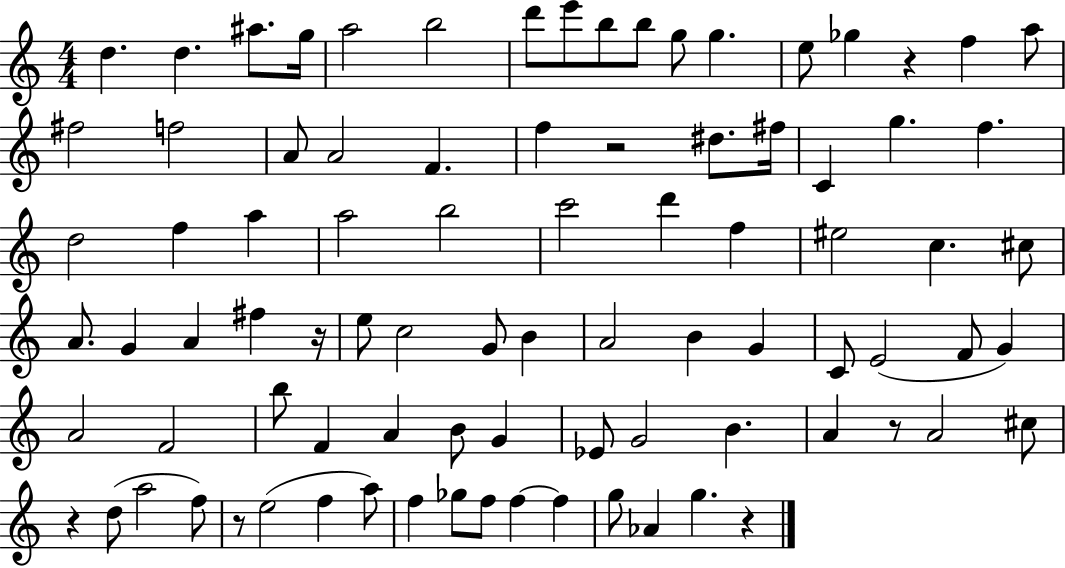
D5/q. D5/q. A#5/e. G5/s A5/h B5/h D6/e E6/e B5/e B5/e G5/e G5/q. E5/e Gb5/q R/q F5/q A5/e F#5/h F5/h A4/e A4/h F4/q. F5/q R/h D#5/e. F#5/s C4/q G5/q. F5/q. D5/h F5/q A5/q A5/h B5/h C6/h D6/q F5/q E#5/h C5/q. C#5/e A4/e. G4/q A4/q F#5/q R/s E5/e C5/h G4/e B4/q A4/h B4/q G4/q C4/e E4/h F4/e G4/q A4/h F4/h B5/e F4/q A4/q B4/e G4/q Eb4/e G4/h B4/q. A4/q R/e A4/h C#5/e R/q D5/e A5/h F5/e R/e E5/h F5/q A5/e F5/q Gb5/e F5/e F5/q F5/q G5/e Ab4/q G5/q. R/q